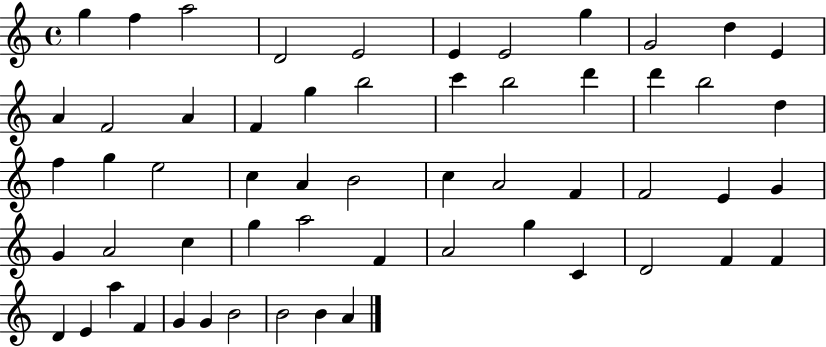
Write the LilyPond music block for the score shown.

{
  \clef treble
  \time 4/4
  \defaultTimeSignature
  \key c \major
  g''4 f''4 a''2 | d'2 e'2 | e'4 e'2 g''4 | g'2 d''4 e'4 | \break a'4 f'2 a'4 | f'4 g''4 b''2 | c'''4 b''2 d'''4 | d'''4 b''2 d''4 | \break f''4 g''4 e''2 | c''4 a'4 b'2 | c''4 a'2 f'4 | f'2 e'4 g'4 | \break g'4 a'2 c''4 | g''4 a''2 f'4 | a'2 g''4 c'4 | d'2 f'4 f'4 | \break d'4 e'4 a''4 f'4 | g'4 g'4 b'2 | b'2 b'4 a'4 | \bar "|."
}